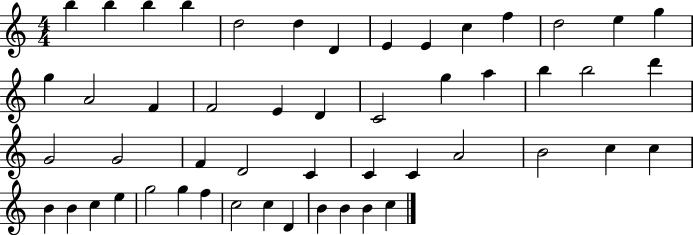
B5/q B5/q B5/q B5/q D5/h D5/q D4/q E4/q E4/q C5/q F5/q D5/h E5/q G5/q G5/q A4/h F4/q F4/h E4/q D4/q C4/h G5/q A5/q B5/q B5/h D6/q G4/h G4/h F4/q D4/h C4/q C4/q C4/q A4/h B4/h C5/q C5/q B4/q B4/q C5/q E5/q G5/h G5/q F5/q C5/h C5/q D4/q B4/q B4/q B4/q C5/q